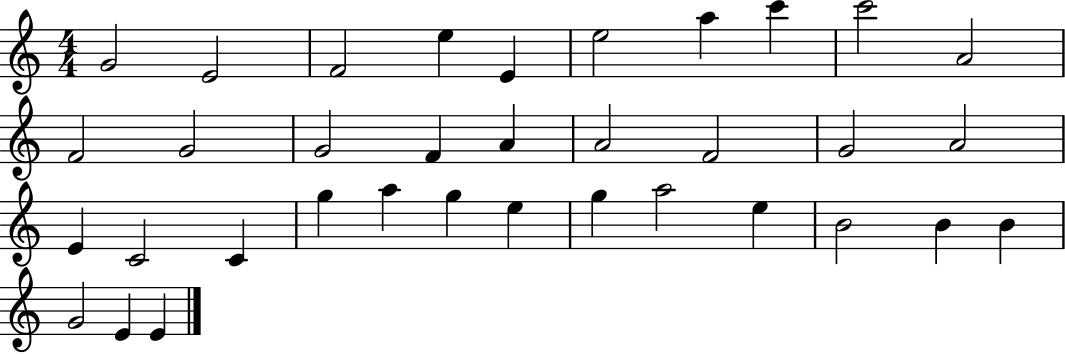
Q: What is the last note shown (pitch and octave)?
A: E4